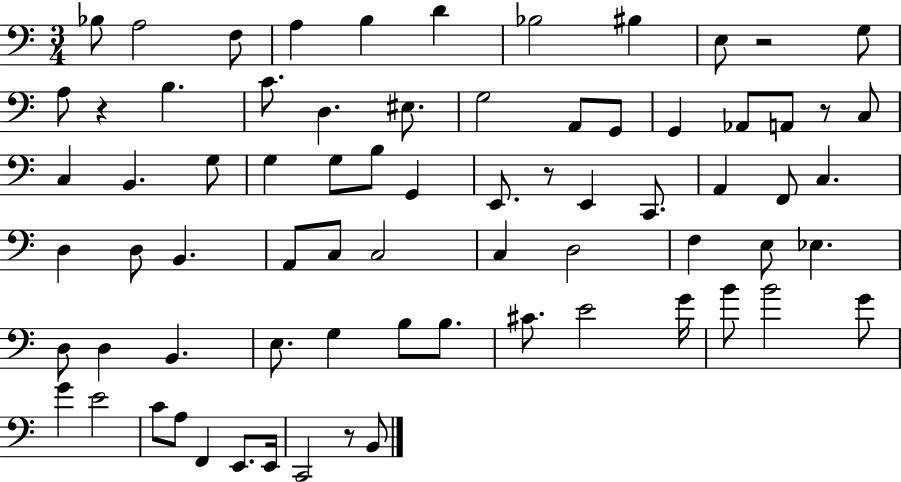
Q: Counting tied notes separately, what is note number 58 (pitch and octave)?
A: B4